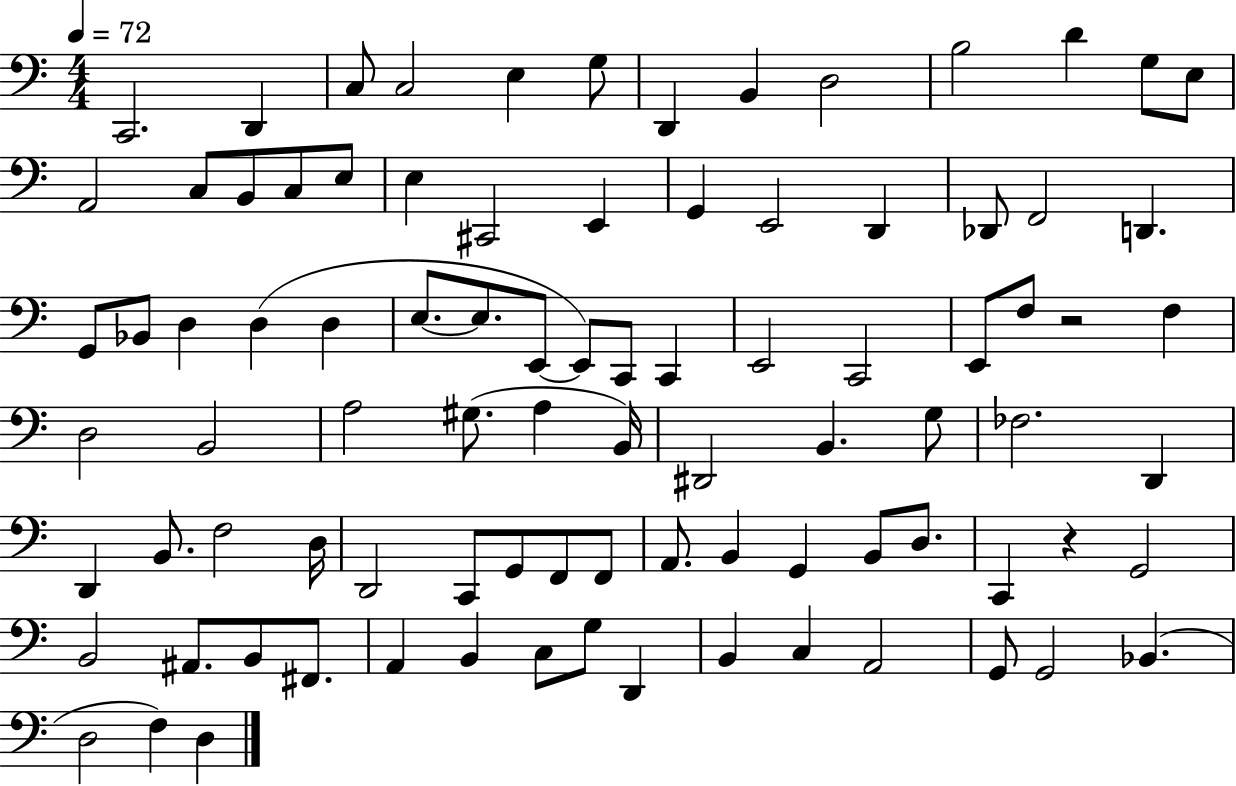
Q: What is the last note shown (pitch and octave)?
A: D3